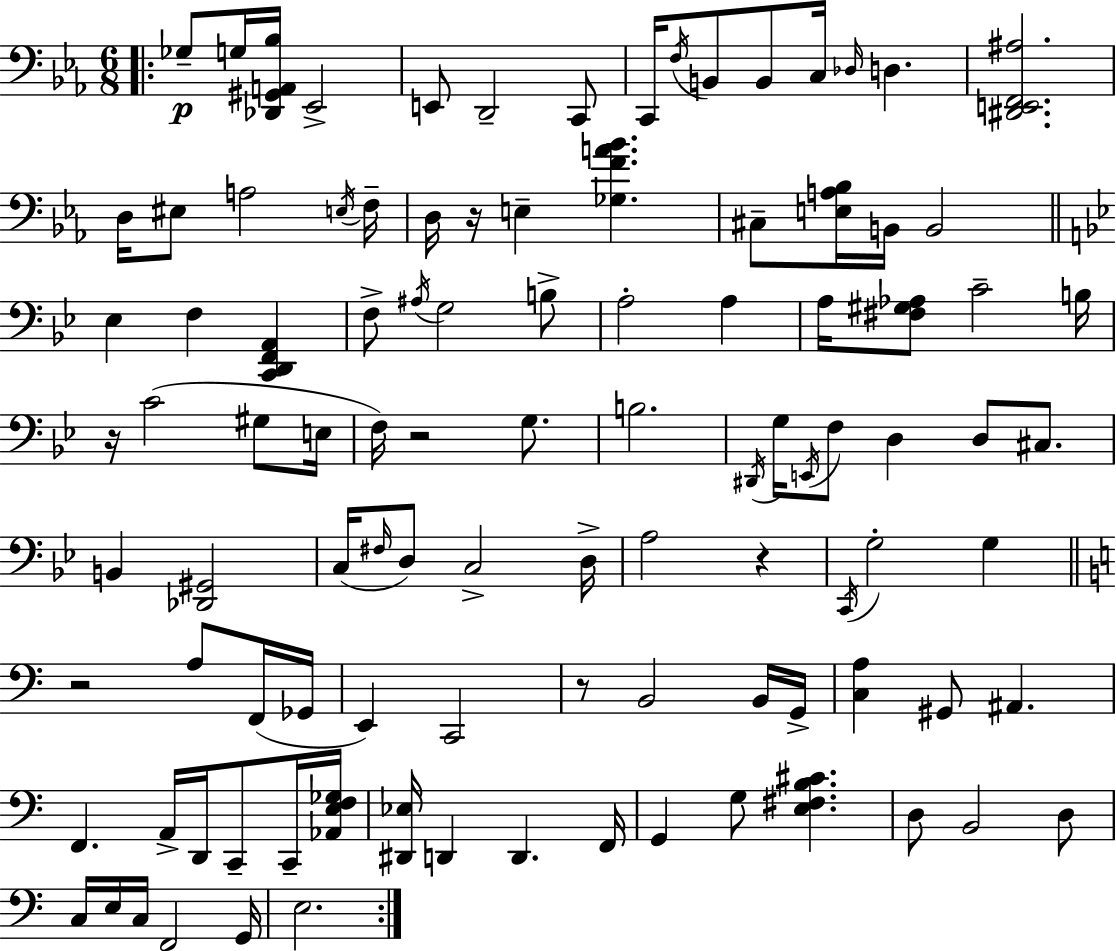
{
  \clef bass
  \numericTimeSignature
  \time 6/8
  \key ees \major
  \repeat volta 2 { \bar ".|:" ges8--\p g16 <des, gis, a, bes>16 ees,2-> | e,8 d,2-- c,8 | c,16 \acciaccatura { f16 } b,8 b,8 c16 \grace { des16 } d4. | <dis, e, f, ais>2. | \break d16 eis8 a2 \acciaccatura { e16 } f16-- | d16 r16 e4-- <ges f' a' bes'>4. | cis8-- <e a bes>16 b,16 b,2 | \bar "||" \break \key bes \major ees4 f4 <c, d, f, a,>4 | f8-> \acciaccatura { ais16 } g2 b8-> | a2-. a4 | a16 <fis gis aes>8 c'2-- b16 | \break r16 c'2( gis8 e16 | f16) r2 g8. | b2. | \acciaccatura { dis,16 } g16 \acciaccatura { e,16 } f8 d4 d8 cis8. | \break b,4 <des, gis,>2 | c16( \grace { fis16 } d8) c2-> d16-> | a2 r4 | \acciaccatura { c,16 } g2-. g4 | \break \bar "||" \break \key c \major r2 a8 f,16( ges,16 | e,4) c,2 | r8 b,2 b,16 g,16-> | <c a>4 gis,8 ais,4. | \break f,4. a,16-> d,16 c,8-- c,16-- <aes, e f ges>16 | <dis, ees>16 d,4 d,4. f,16 | g,4 g8 <e fis b cis'>4. | d8 b,2 d8 | \break c16 e16 c16 f,2 g,16 | e2. | }
}